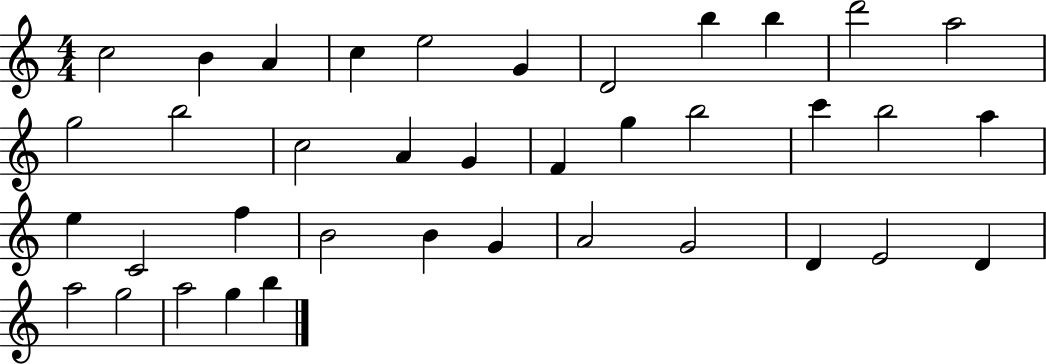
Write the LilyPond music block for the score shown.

{
  \clef treble
  \numericTimeSignature
  \time 4/4
  \key c \major
  c''2 b'4 a'4 | c''4 e''2 g'4 | d'2 b''4 b''4 | d'''2 a''2 | \break g''2 b''2 | c''2 a'4 g'4 | f'4 g''4 b''2 | c'''4 b''2 a''4 | \break e''4 c'2 f''4 | b'2 b'4 g'4 | a'2 g'2 | d'4 e'2 d'4 | \break a''2 g''2 | a''2 g''4 b''4 | \bar "|."
}